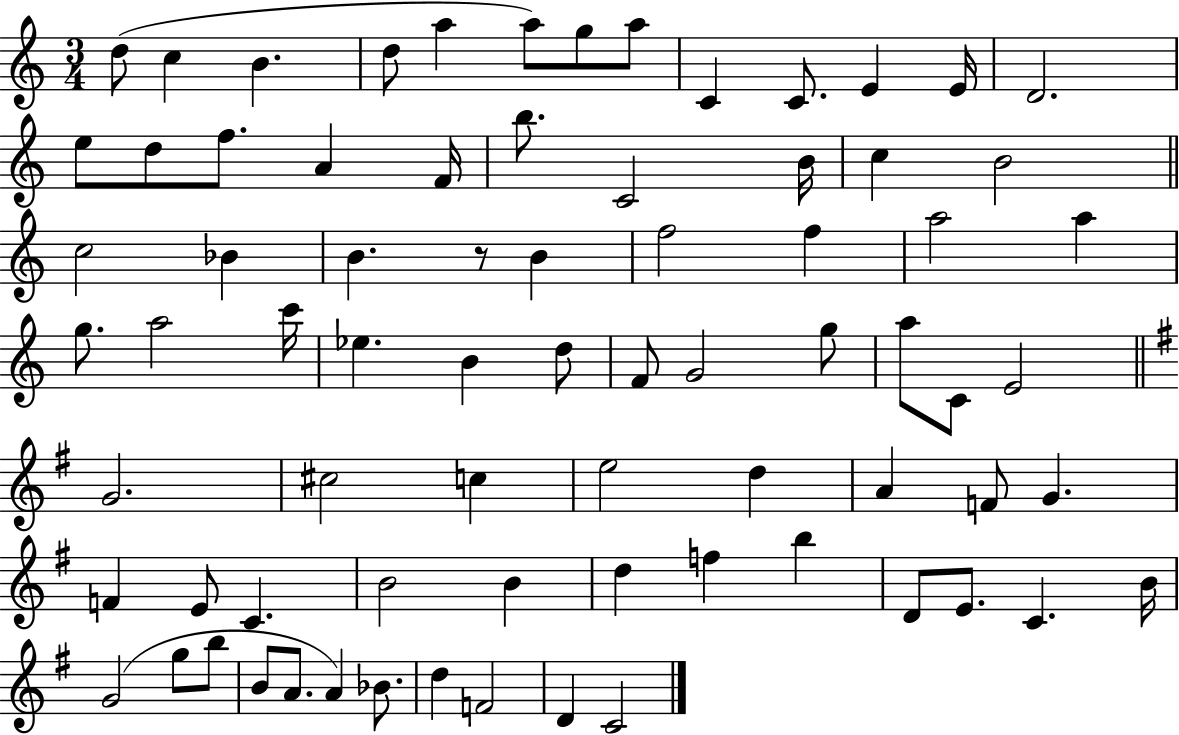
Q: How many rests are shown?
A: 1